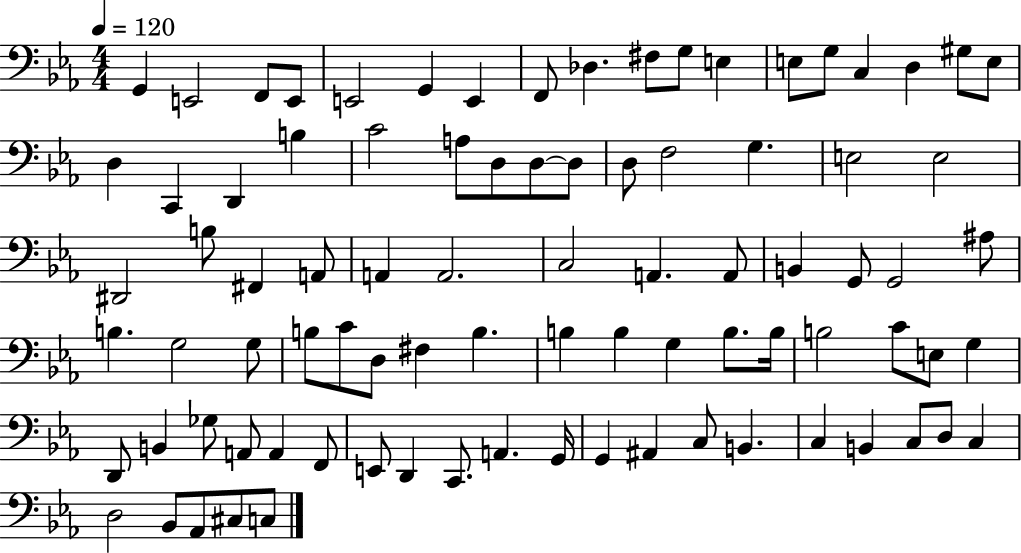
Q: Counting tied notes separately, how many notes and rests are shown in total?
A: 87